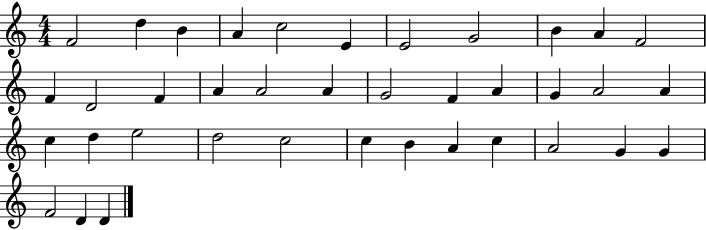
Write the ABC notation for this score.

X:1
T:
M:4/4
L:1/8
K:C
F4 d2 B2 | A2 c4 E2 | E4 G4 | B2 A2 F4 |
F2 D4 F2 | A2 A4 A2 | G4 F2 A2 | G2 A4 A2 |
c2 d2 e4 | d4 c4 | c2 B2 A2 c2 | A4 G2 G2 |
F4 D2 D2 |]